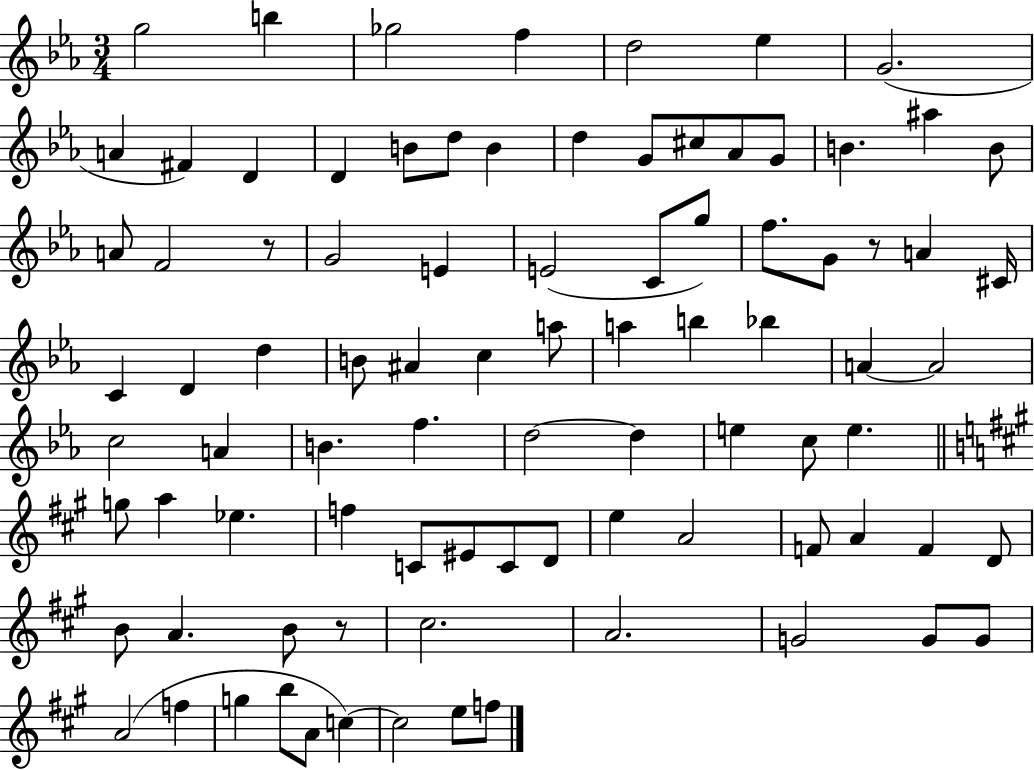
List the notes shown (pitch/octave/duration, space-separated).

G5/h B5/q Gb5/h F5/q D5/h Eb5/q G4/h. A4/q F#4/q D4/q D4/q B4/e D5/e B4/q D5/q G4/e C#5/e Ab4/e G4/e B4/q. A#5/q B4/e A4/e F4/h R/e G4/h E4/q E4/h C4/e G5/e F5/e. G4/e R/e A4/q C#4/s C4/q D4/q D5/q B4/e A#4/q C5/q A5/e A5/q B5/q Bb5/q A4/q A4/h C5/h A4/q B4/q. F5/q. D5/h D5/q E5/q C5/e E5/q. G5/e A5/q Eb5/q. F5/q C4/e E#4/e C4/e D4/e E5/q A4/h F4/e A4/q F4/q D4/e B4/e A4/q. B4/e R/e C#5/h. A4/h. G4/h G4/e G4/e A4/h F5/q G5/q B5/e A4/e C5/q C5/h E5/e F5/e